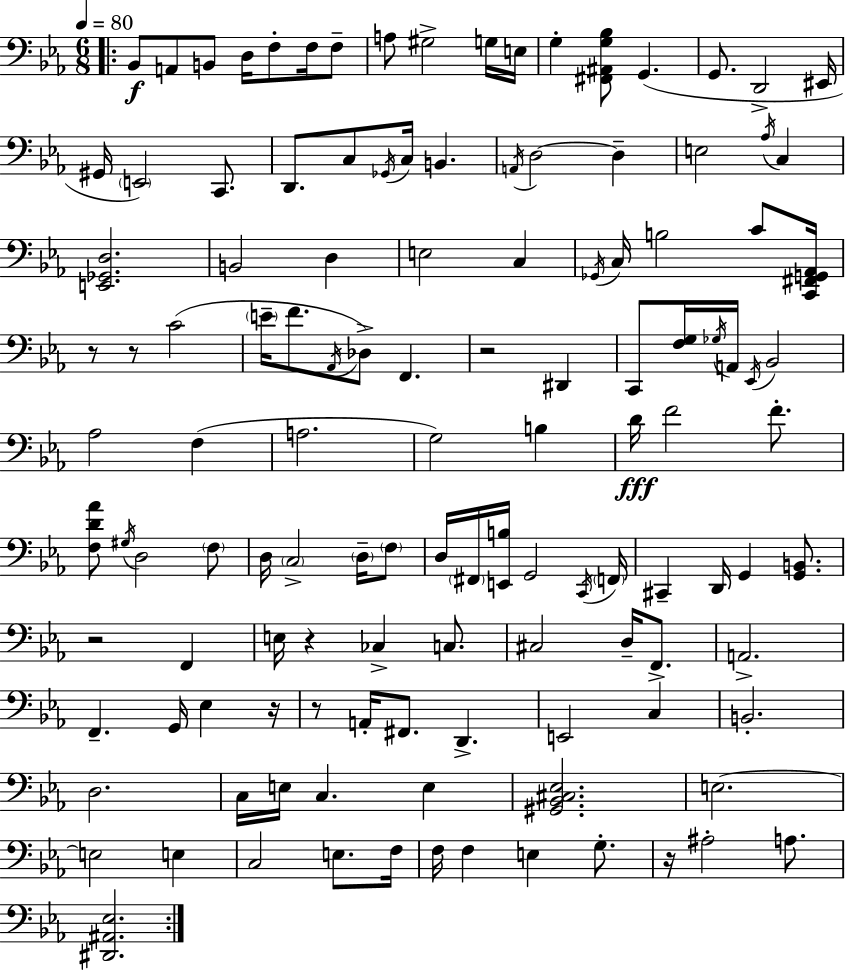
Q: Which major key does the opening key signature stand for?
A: Eb major